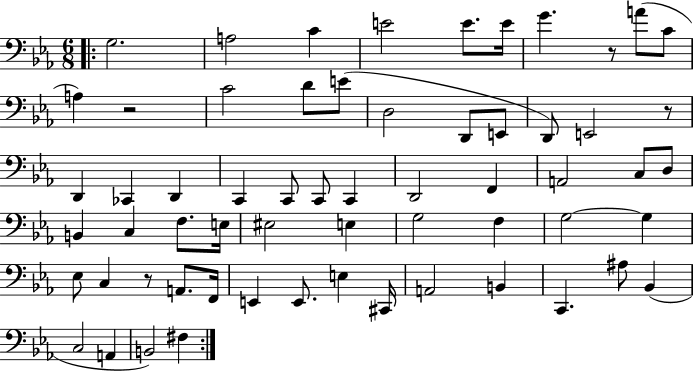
G3/h. A3/h C4/q E4/h E4/e. E4/s G4/q. R/e A4/e C4/e A3/q R/h C4/h D4/e E4/e D3/h D2/e E2/e D2/e E2/h R/e D2/q Cb2/q D2/q C2/q C2/e C2/e C2/q D2/h F2/q A2/h C3/e D3/e B2/q C3/q F3/e. E3/s E#3/h E3/q G3/h F3/q G3/h G3/q Eb3/e C3/q R/e A2/e. F2/s E2/q E2/e. E3/q C#2/s A2/h B2/q C2/q. A#3/e Bb2/q C3/h A2/q B2/h F#3/q